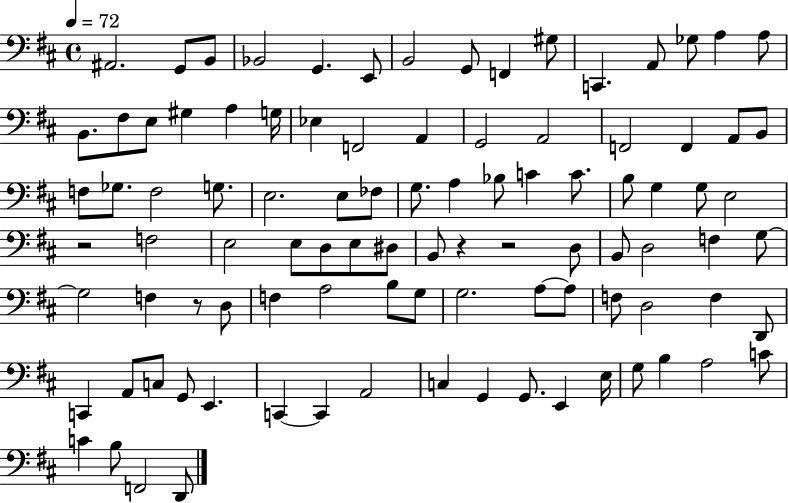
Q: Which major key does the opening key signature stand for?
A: D major